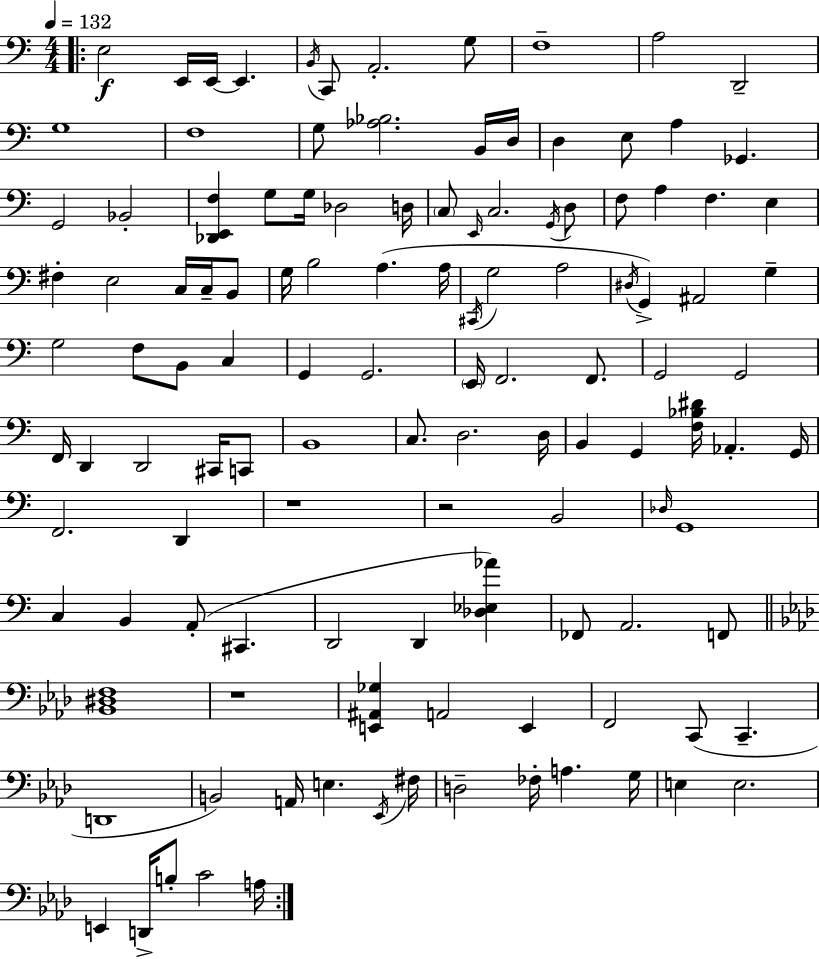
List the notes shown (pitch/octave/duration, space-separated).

E3/h E2/s E2/s E2/q. {B2/s} C2/e A2/h. G3/e F3/w A3/h D2/h G3/w F3/w G3/e [Ab3,Bb3]/h. B2/s D3/s D3/q E3/e A3/q Gb2/q. G2/h Bb2/h [Db2,E2,F3]/q G3/e G3/s Db3/h D3/s C3/e {E2/s} C3/h. {G2/s} D3/e F3/e A3/q F3/q. E3/q F#3/q E3/h C3/s C3/s B2/e G3/s B3/h A3/q. A3/s {C#2/s} G3/h A3/h {D#3/s} G2/q A#2/h G3/q G3/h F3/e B2/e C3/q G2/q G2/h. E2/s F2/h. F2/e. G2/h G2/h F2/s D2/q D2/h C#2/s C2/e B2/w C3/e. D3/h. D3/s B2/q G2/q [F3,Bb3,D#4]/s Ab2/q. G2/s F2/h. D2/q R/w R/h B2/h {Db3/s} G2/w C3/q B2/q A2/e C#2/q. D2/h D2/q [Db3,Eb3,Ab4]/q Fb2/e A2/h. F2/e [Bb2,D#3,F3]/w R/w [E2,A#2,Gb3]/q A2/h E2/q F2/h C2/e C2/q. D2/w B2/h A2/s E3/q. {Eb2/s} F#3/s D3/h Fb3/s A3/q. G3/s E3/q E3/h. E2/q D2/s B3/e C4/h A3/s